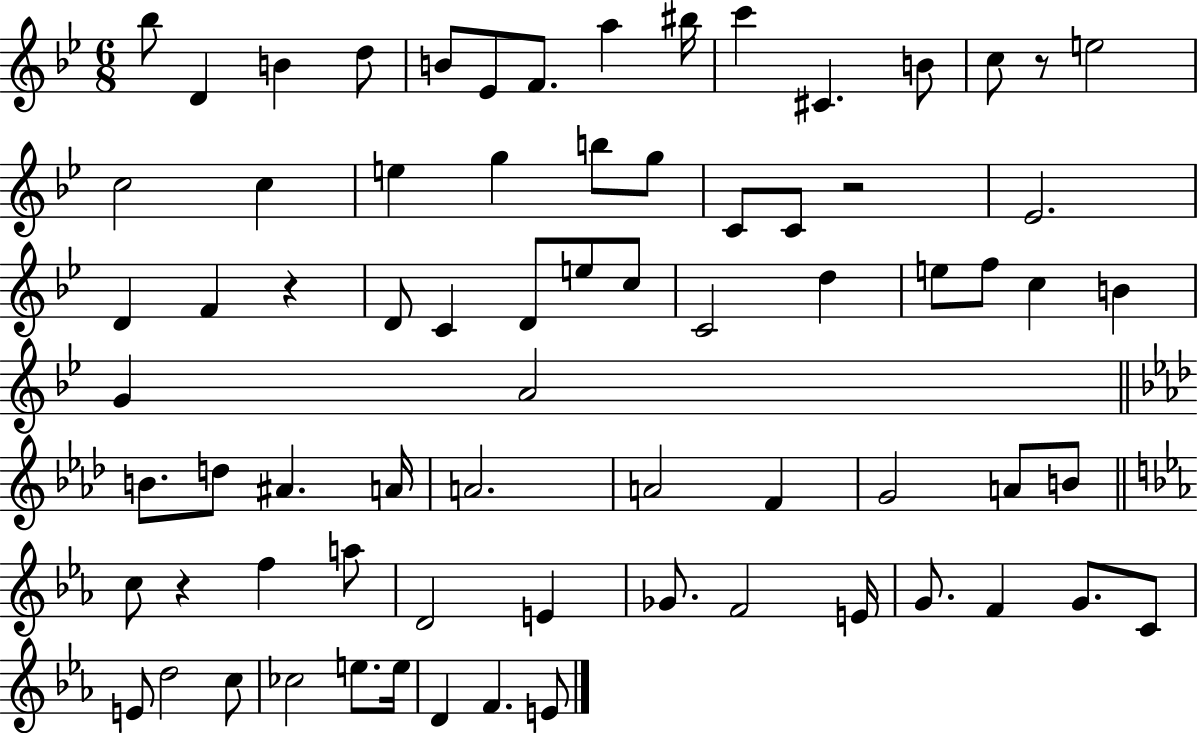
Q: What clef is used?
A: treble